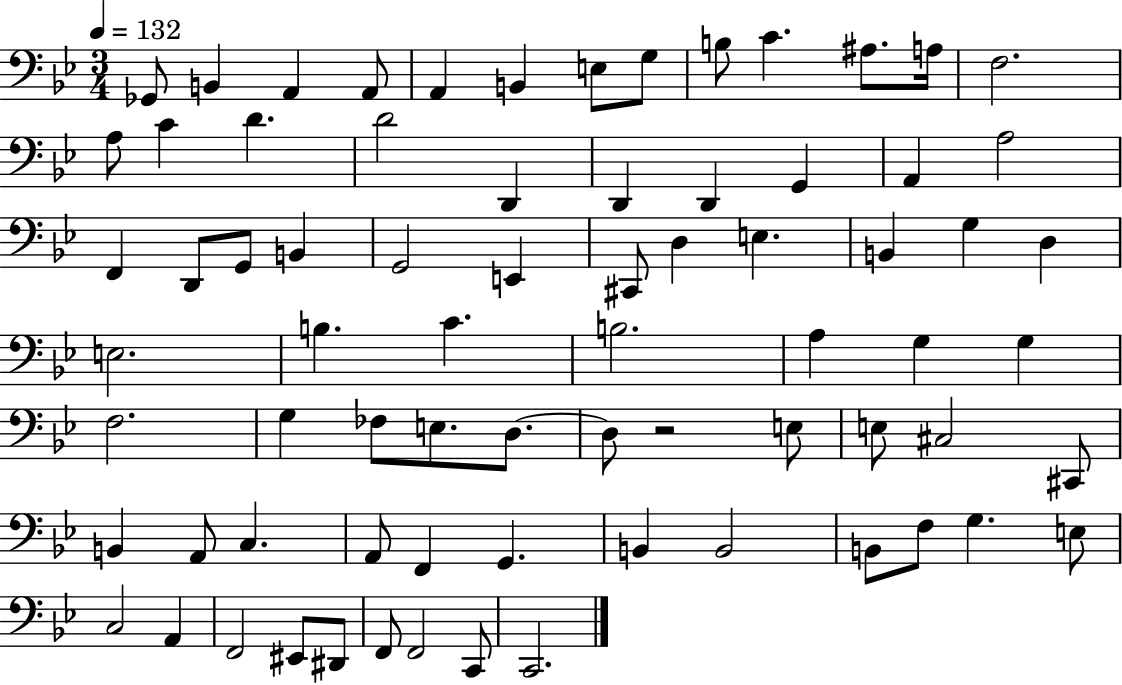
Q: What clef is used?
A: bass